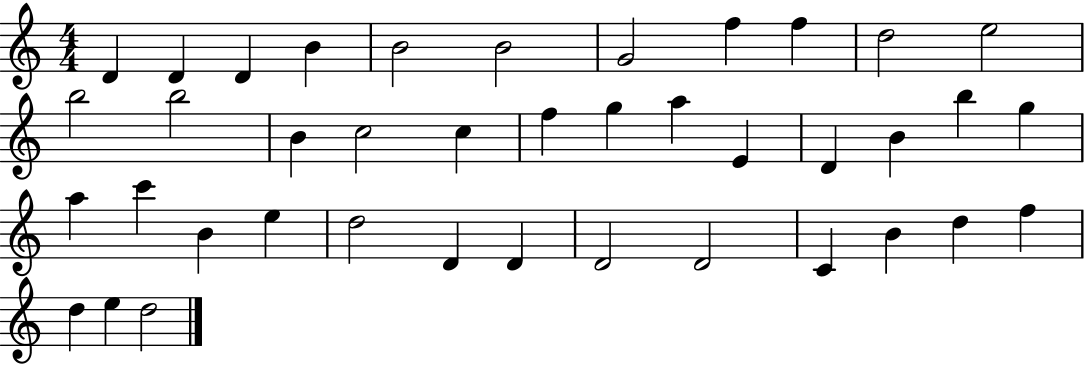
X:1
T:
M:4/4
L:1/8
K:C
D2 D2 D2 B2 | B4 B4 | G4 f2 f2 | d4 e4 |
b4 b4 | B2 c4 c2 | f2 g2 a2 E2 | D2 B2 b2 g2 |
a2 c'2 B2 e2 | d4 D2 D2 | D4 D4 | C2 B2 d2 f2 |
d2 e2 d4 |]